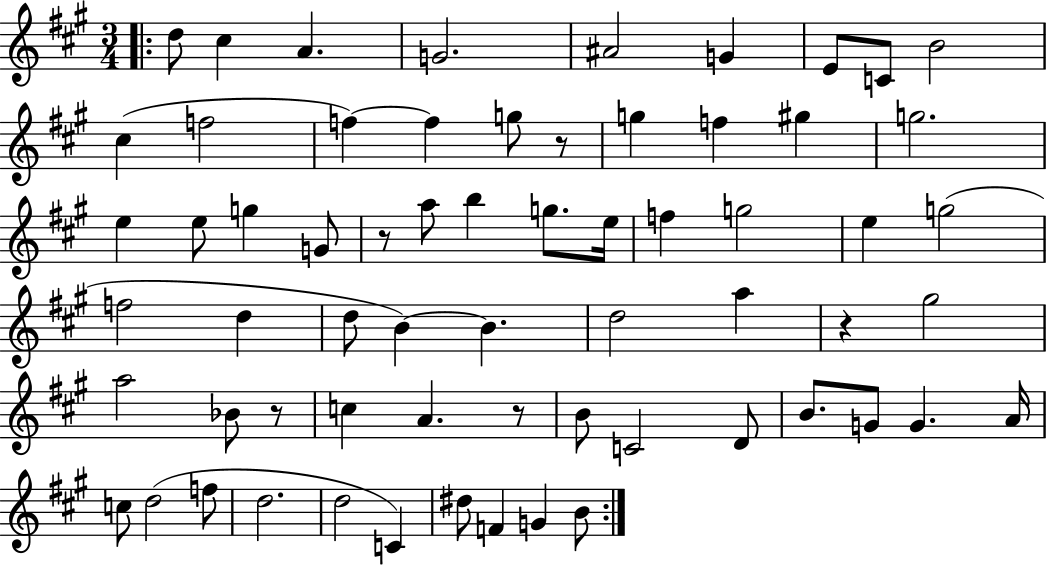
D5/e C#5/q A4/q. G4/h. A#4/h G4/q E4/e C4/e B4/h C#5/q F5/h F5/q F5/q G5/e R/e G5/q F5/q G#5/q G5/h. E5/q E5/e G5/q G4/e R/e A5/e B5/q G5/e. E5/s F5/q G5/h E5/q G5/h F5/h D5/q D5/e B4/q B4/q. D5/h A5/q R/q G#5/h A5/h Bb4/e R/e C5/q A4/q. R/e B4/e C4/h D4/e B4/e. G4/e G4/q. A4/s C5/e D5/h F5/e D5/h. D5/h C4/q D#5/e F4/q G4/q B4/e